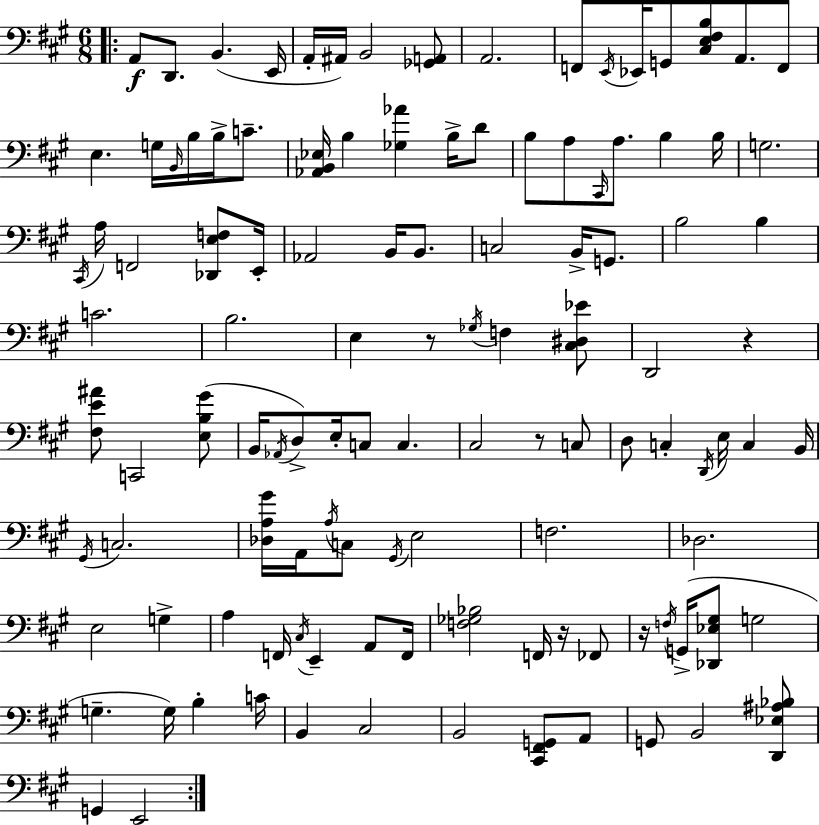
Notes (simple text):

A2/e D2/e. B2/q. E2/s A2/s A#2/s B2/h [Gb2,A2]/e A2/h. F2/e {E2/s} Eb2/s G2/e [C#3,E3,F#3,B3]/e A2/e. F2/e E3/q. G3/s {B2/s} B3/s B3/s C4/e. [Ab2,B2,Eb3]/s B3/q [Gb3,Ab4]/q B3/s D4/e B3/e A3/e {C#2/s} A3/e. B3/q B3/s G3/h. {C#2/s} A3/s F2/h [Db2,E3,F3]/e E2/s Ab2/h B2/s B2/e. C3/h B2/s G2/e. B3/h B3/q C4/h. B3/h. E3/q R/e {Gb3/s} F3/q [C#3,D#3,Eb4]/e D2/h R/q [F#3,E4,A#4]/e C2/h [E3,B3,G#4]/e B2/s {Ab2/s} D3/e E3/s C3/e C3/q. C#3/h R/e C3/e D3/e C3/q {D2/s} E3/s C3/q B2/s {G#2/s} C3/h. [Db3,A3,G#4]/s A2/s {A3/s} C3/e {G#2/s} E3/h F3/h. Db3/h. E3/h G3/q A3/q F2/s {C#3/s} E2/q A2/e F2/s [F3,Gb3,Bb3]/h F2/s R/s Fb2/e R/s {F3/s} G2/s [Db2,Eb3,G#3]/e G3/h G3/q. G3/s B3/q C4/s B2/q C#3/h B2/h [C#2,F#2,G2]/e A2/e G2/e B2/h [D2,Eb3,A#3,Bb3]/e G2/q E2/h